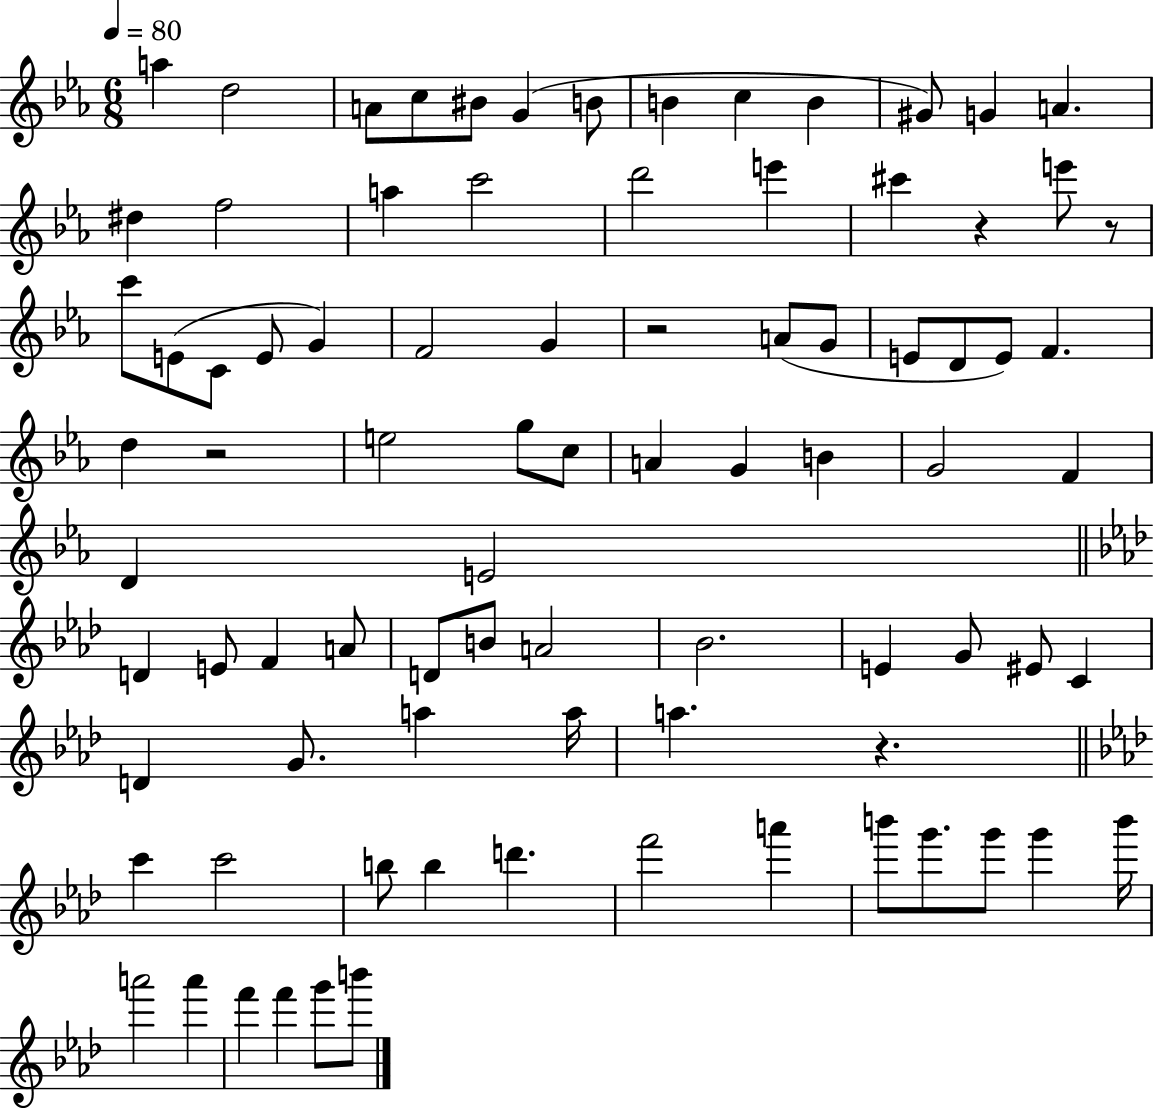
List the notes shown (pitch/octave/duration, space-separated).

A5/q D5/h A4/e C5/e B#4/e G4/q B4/e B4/q C5/q B4/q G#4/e G4/q A4/q. D#5/q F5/h A5/q C6/h D6/h E6/q C#6/q R/q E6/e R/e C6/e E4/e C4/e E4/e G4/q F4/h G4/q R/h A4/e G4/e E4/e D4/e E4/e F4/q. D5/q R/h E5/h G5/e C5/e A4/q G4/q B4/q G4/h F4/q D4/q E4/h D4/q E4/e F4/q A4/e D4/e B4/e A4/h Bb4/h. E4/q G4/e E#4/e C4/q D4/q G4/e. A5/q A5/s A5/q. R/q. C6/q C6/h B5/e B5/q D6/q. F6/h A6/q B6/e G6/e. G6/e G6/q B6/s A6/h A6/q F6/q F6/q G6/e B6/e